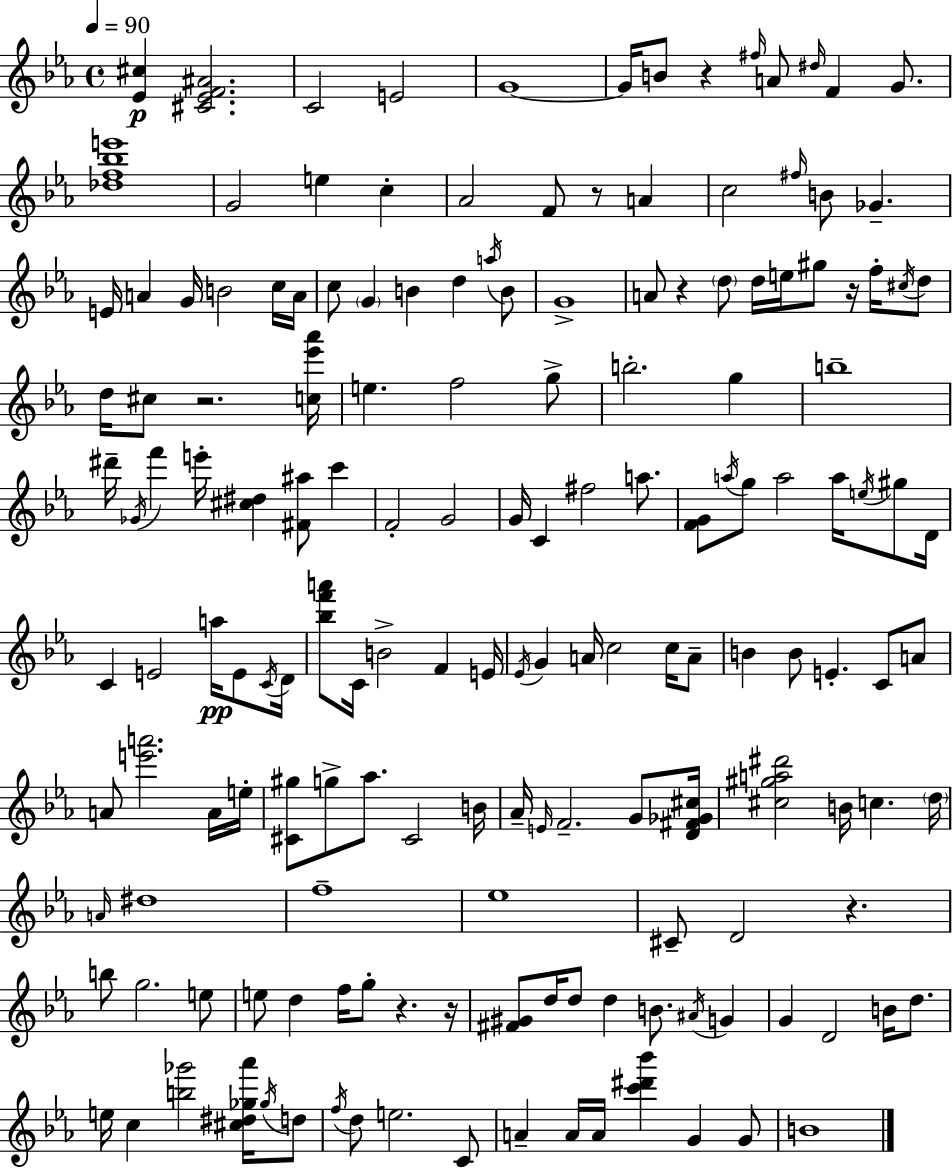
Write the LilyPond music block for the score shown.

{
  \clef treble
  \time 4/4
  \defaultTimeSignature
  \key ees \major
  \tempo 4 = 90
  <ees' cis''>4\p <cis' ees' f' ais'>2. | c'2 e'2 | g'1~ | g'16 b'8 r4 \grace { fis''16 } a'8 \grace { dis''16 } f'4 g'8. | \break <des'' f'' bes'' e'''>1 | g'2 e''4 c''4-. | aes'2 f'8 r8 a'4 | c''2 \grace { fis''16 } b'8 ges'4.-- | \break e'16 a'4 g'16 b'2 c''16 a'16 | c''8 \parenthesize g'4 b'4 d''4 \acciaccatura { a''16 } b'8 | g'1-> | a'8 r4 \parenthesize d''8 d''16 e''16 gis''8 r16 f''16-. \acciaccatura { cis''16 } d''8 | \break d''16 cis''8 r2. <c'' ees''' aes'''>16 | e''4. f''2 g''8-> | b''2.-. g''4 | b''1-- | \break dis'''16-- \acciaccatura { ges'16 } f'''4 e'''16-. <cis'' dis''>4 <fis' ais''>8 c'''4 | f'2-. g'2 | g'16 c'4 fis''2 a''8. | <f' g'>8 \acciaccatura { a''16 } g''8 a''2 a''16 \acciaccatura { e''16 } gis''8 d'16 | \break c'4 e'2 a''16\pp e'8 \acciaccatura { c'16 } d'16 | <bes'' f''' a'''>8 c'16 b'2-> f'4 e'16 | \acciaccatura { ees'16 } g'4 a'16 c''2 c''16 a'8-- | b'4 b'8 e'4.-. c'8 a'8 | \break a'8 <e''' a'''>2. a'16 e''16-. | <cis' gis''>8 g''8-> aes''8. cis'2 b'16 | aes'16-- \grace { e'16 } f'2.-- g'8 <d' fis' ges' cis''>16 | <cis'' gis'' a'' dis'''>2 b'16 c''4. \parenthesize d''16 | \break \grace { a'16 } dis''1 | f''1-- | ees''1 | cis'8-- d'2 r4. | \break b''8 g''2. e''8 | e''8 d''4 f''16 g''8-. r4. r16 | <fis' gis'>8 d''16 d''8 d''4 b'8. \acciaccatura { ais'16 } g'4 | g'4 d'2 b'16 d''8. | \break e''16 c''4 <b'' ges'''>2 <cis'' dis'' ges'' aes'''>16 \acciaccatura { ges''16 } d''8 | \acciaccatura { f''16 } d''8 e''2. c'8 | a'4-- a'16 a'16 <c''' dis''' bes'''>4 g'4 g'8 | b'1 | \break \bar "|."
}